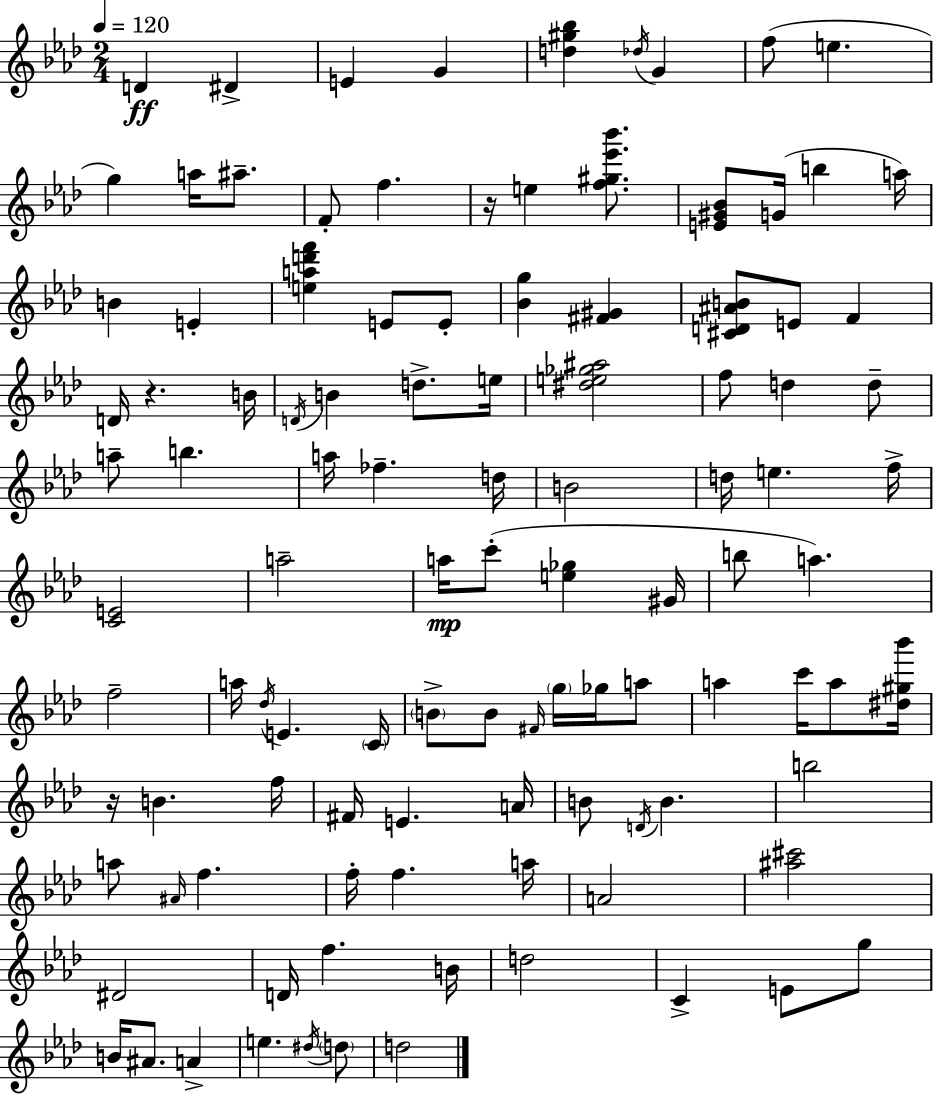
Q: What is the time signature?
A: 2/4